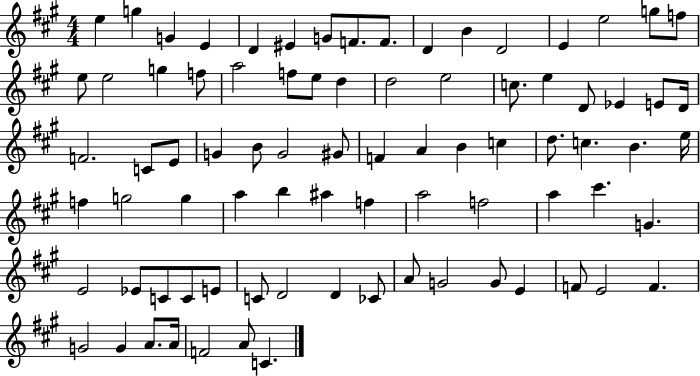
X:1
T:
M:4/4
L:1/8
K:A
e2 =g2 =G2 E2 | D2 ^E2 =G =F3/2 =F3/2 | D2 B2 D4 | E2 e4 =g =f |
e e4 =g2 =f | a4 =f e d2 | d4 e4 | =c3/2 e2 D _E2 =E D/2 |
=F6 =C E | =G2 B =G4 ^G | =F2 A2 B2 =c2 | d3/2 =c3 B3 e/2 |
=f2 =g4 =g2 | a2 b2 ^a2 =f2 | a4 =f4 | a2 c'3 =G3 |
E4 _E =C =C =E | =C D4 D2 _C | A =G4 =G E2 | =F E4 =F3 |
=G4 =G2 A3/2 A/2 | =F4 A =C3 |]